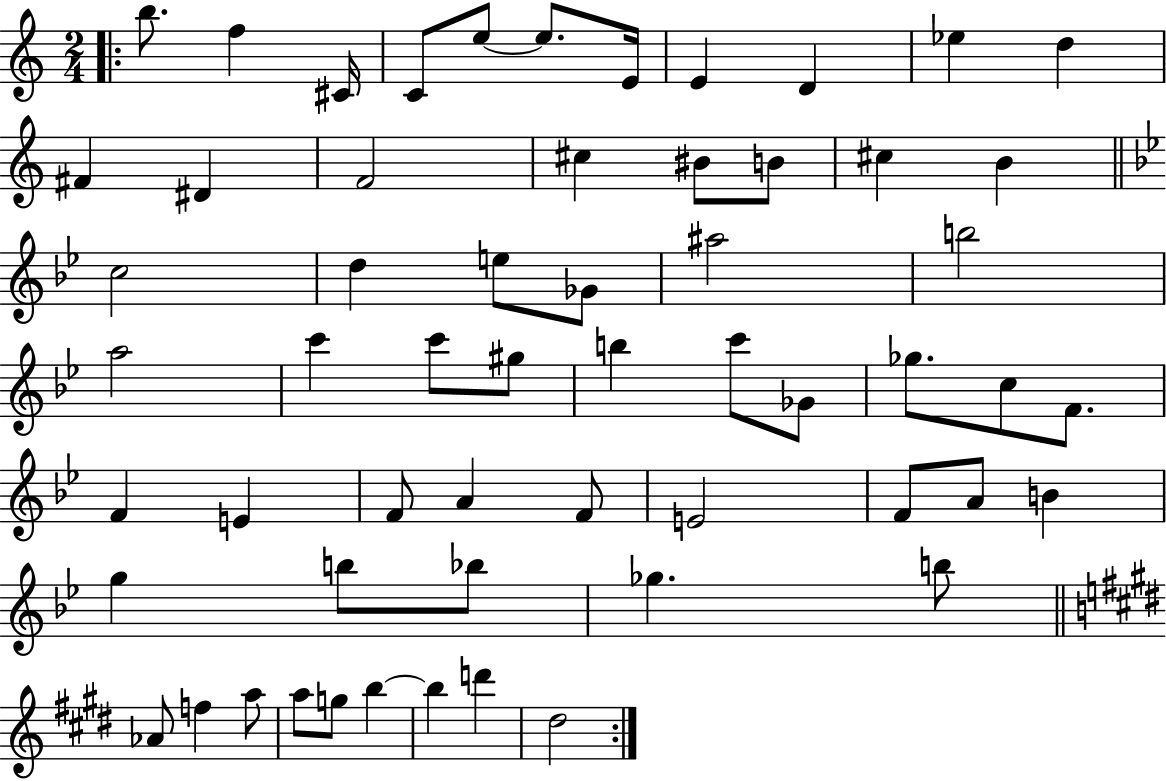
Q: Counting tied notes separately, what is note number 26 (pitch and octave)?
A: A5